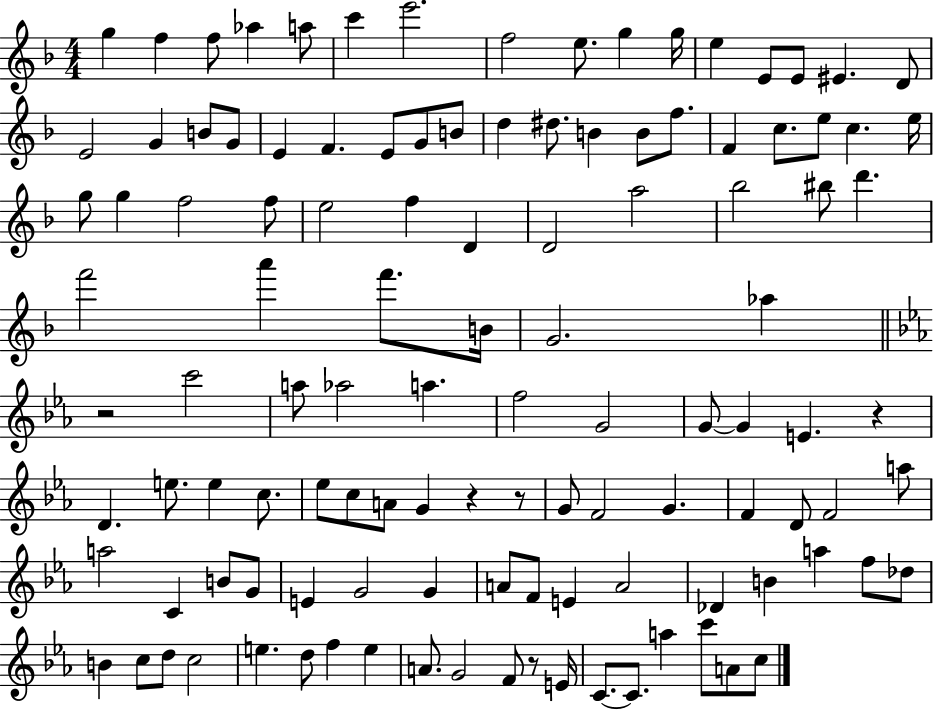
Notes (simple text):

G5/q F5/q F5/e Ab5/q A5/e C6/q E6/h. F5/h E5/e. G5/q G5/s E5/q E4/e E4/e E#4/q. D4/e E4/h G4/q B4/e G4/e E4/q F4/q. E4/e G4/e B4/e D5/q D#5/e. B4/q B4/e F5/e. F4/q C5/e. E5/e C5/q. E5/s G5/e G5/q F5/h F5/e E5/h F5/q D4/q D4/h A5/h Bb5/h B#5/e D6/q. F6/h A6/q F6/e. B4/s G4/h. Ab5/q R/h C6/h A5/e Ab5/h A5/q. F5/h G4/h G4/e G4/q E4/q. R/q D4/q. E5/e. E5/q C5/e. Eb5/e C5/e A4/e G4/q R/q R/e G4/e F4/h G4/q. F4/q D4/e F4/h A5/e A5/h C4/q B4/e G4/e E4/q G4/h G4/q A4/e F4/e E4/q A4/h Db4/q B4/q A5/q F5/e Db5/e B4/q C5/e D5/e C5/h E5/q. D5/e F5/q E5/q A4/e. G4/h F4/e R/e E4/s C4/e. C4/e. A5/q C6/e A4/e C5/e